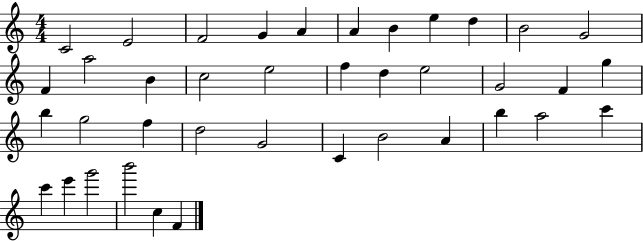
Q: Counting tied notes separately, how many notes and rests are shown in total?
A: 39